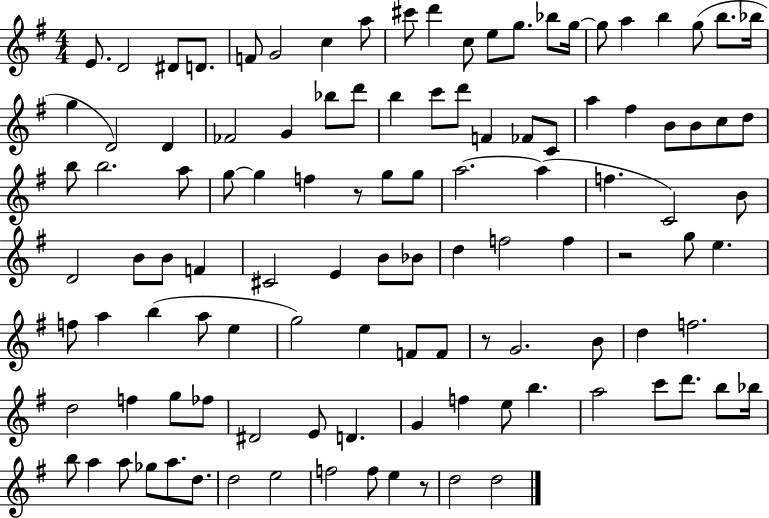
E4/e. D4/h D#4/e D4/e. F4/e G4/h C5/q A5/e C#6/e D6/q C5/e E5/e G5/e. Bb5/e G5/s G5/e A5/q B5/q G5/e B5/e. Bb5/s G5/q D4/h D4/q Fb4/h G4/q Bb5/e D6/e B5/q C6/e D6/e F4/q Fb4/e C4/e A5/q F#5/q B4/e B4/e C5/e D5/e B5/e B5/h. A5/e G5/e G5/q F5/q R/e G5/e G5/e A5/h. A5/q F5/q. C4/h B4/e D4/h B4/e B4/e F4/q C#4/h E4/q B4/e Bb4/e D5/q F5/h F5/q R/h G5/e E5/q. F5/e A5/q B5/q A5/e E5/q G5/h E5/q F4/e F4/e R/e G4/h. B4/e D5/q F5/h. D5/h F5/q G5/e Fb5/e D#4/h E4/e D4/q. G4/q F5/q E5/e B5/q. A5/h C6/e D6/e. B5/e Bb5/s B5/e A5/q A5/e Gb5/e A5/e. D5/e. D5/h E5/h F5/h F5/e E5/q R/e D5/h D5/h